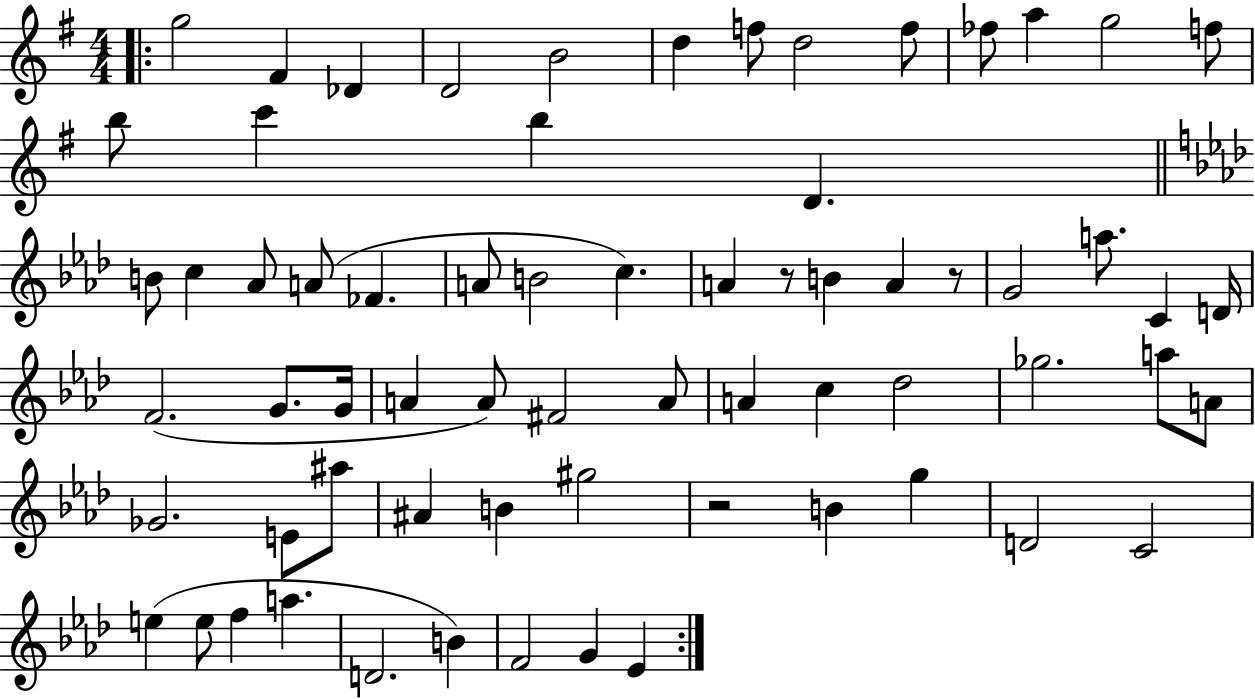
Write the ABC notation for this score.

X:1
T:
M:4/4
L:1/8
K:G
|: g4 F2 _D2 | D4 B4 | d2 =f d4 =f | _f a2 g4 =f |
b c'2 b2 D3 ||
K:Ab
=B c2 A (=A _F3 | =A =B4 c3) | =A2 z =B2 =A2 z | G4 =a3/2 C2 =D/2 |
(F6 G3/2 G/2 | =A2 =A) ^F4 =A | =A2 c2 d4 | _g6 =a =A |
_G6 =E ^a | ^A2 =B2 ^g4 | z4 =B2 g2 | =D4 C4 |
(=e2 =e f2 =a3 | =D6 =B2) | F4 G2 E2 :|